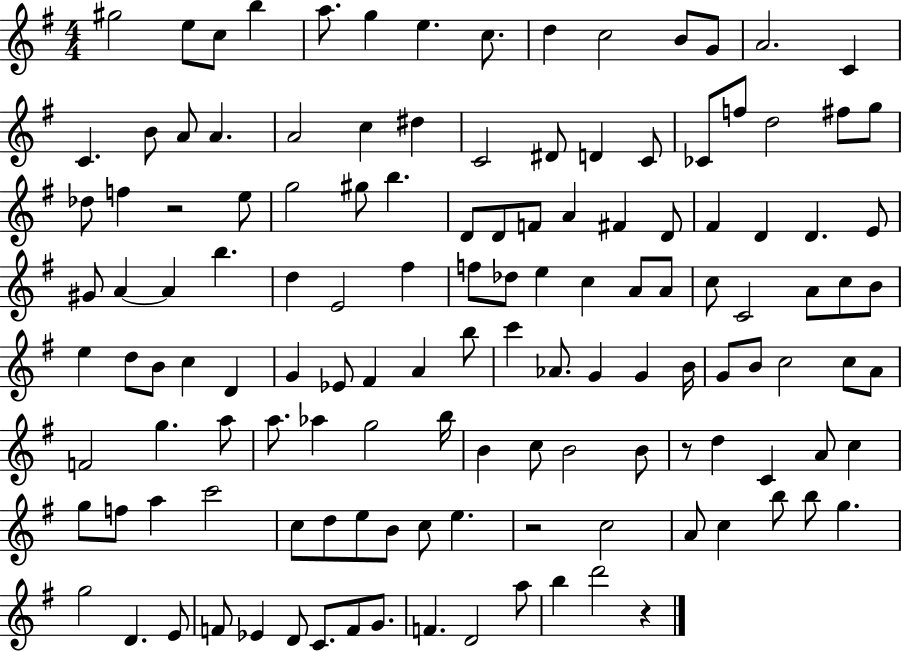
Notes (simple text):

G#5/h E5/e C5/e B5/q A5/e. G5/q E5/q. C5/e. D5/q C5/h B4/e G4/e A4/h. C4/q C4/q. B4/e A4/e A4/q. A4/h C5/q D#5/q C4/h D#4/e D4/q C4/e Cb4/e F5/e D5/h F#5/e G5/e Db5/e F5/q R/h E5/e G5/h G#5/e B5/q. D4/e D4/e F4/e A4/q F#4/q D4/e F#4/q D4/q D4/q. E4/e G#4/e A4/q A4/q B5/q. D5/q E4/h F#5/q F5/e Db5/e E5/q C5/q A4/e A4/e C5/e C4/h A4/e C5/e B4/e E5/q D5/e B4/e C5/q D4/q G4/q Eb4/e F#4/q A4/q B5/e C6/q Ab4/e. G4/q G4/q B4/s G4/e B4/e C5/h C5/e A4/e F4/h G5/q. A5/e A5/e. Ab5/q G5/h B5/s B4/q C5/e B4/h B4/e R/e D5/q C4/q A4/e C5/q G5/e F5/e A5/q C6/h C5/e D5/e E5/e B4/e C5/e E5/q. R/h C5/h A4/e C5/q B5/e B5/e G5/q. G5/h D4/q. E4/e F4/e Eb4/q D4/e C4/e. F4/e G4/e. F4/q. D4/h A5/e B5/q D6/h R/q